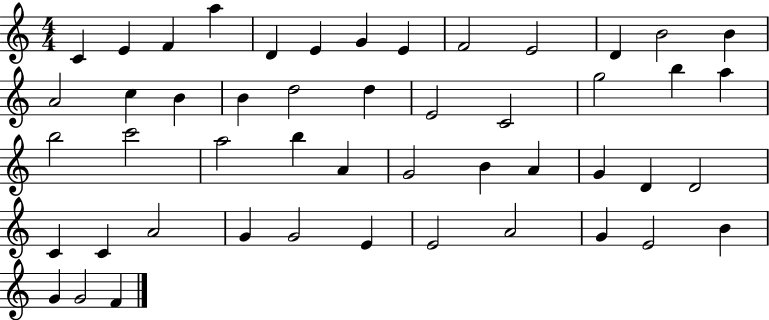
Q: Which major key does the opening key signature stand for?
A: C major